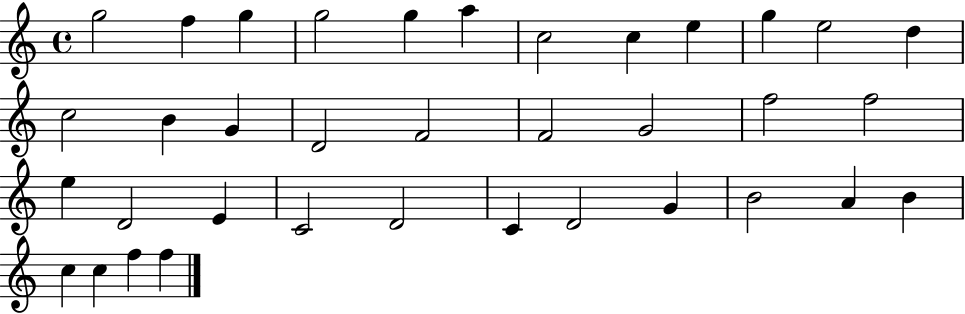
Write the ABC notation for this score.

X:1
T:
M:C
L:1/8
K:C
g4 f2 g2 | g4 g2 a2 | c4 c2 e2 | g2 e4 d2 |
c4 B2 G2 | D4 F4 | F4 G4 | f4 f4 |
e2 D4 E2 | C4 D4 | C2 D4 G2 | B4 A2 B2 |
c2 c2 f2 f2 |]